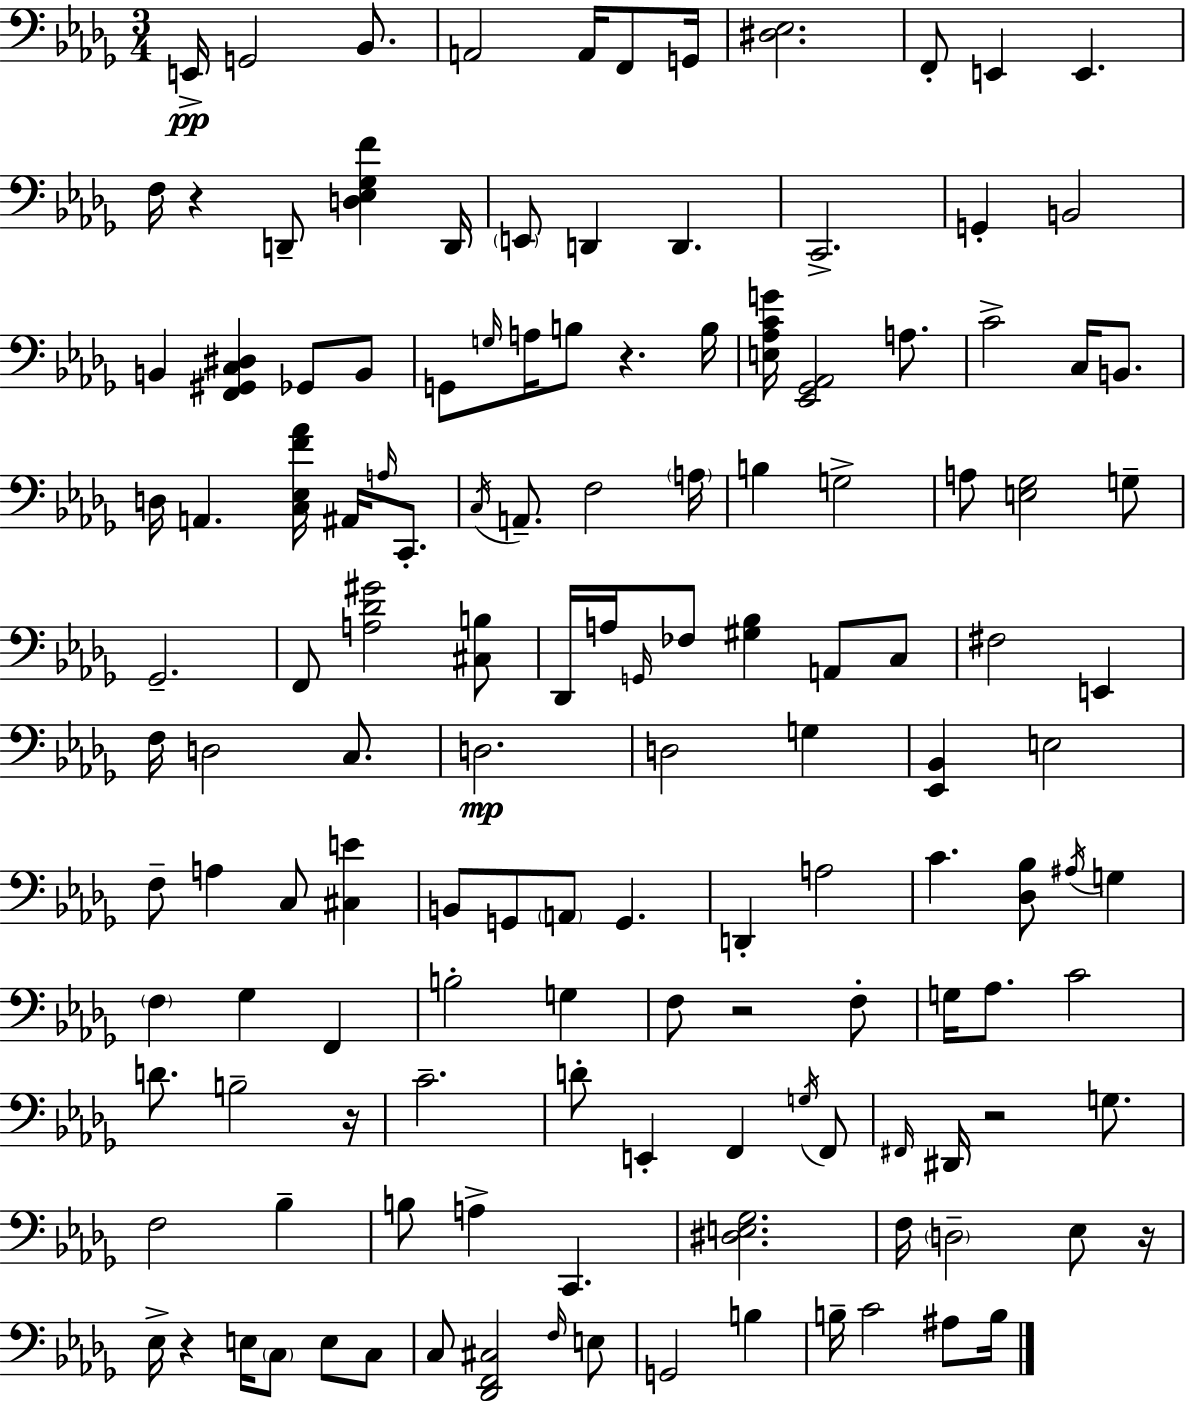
{
  \clef bass
  \numericTimeSignature
  \time 3/4
  \key bes \minor
  e,16->\pp g,2 bes,8. | a,2 a,16 f,8 g,16 | <dis ees>2. | f,8-. e,4 e,4. | \break f16 r4 d,8-- <d ees ges f'>4 d,16 | \parenthesize e,8 d,4 d,4. | c,2.-> | g,4-. b,2 | \break b,4 <f, gis, c dis>4 ges,8 b,8 | g,8 \grace { g16 } a16 b8 r4. b16 | <e aes c' g'>16 <ees, ges, aes,>2 a8. | c'2-> c16 b,8. | \break d16 a,4. <c ees f' aes'>16 ais,16 \grace { a16 } c,8.-. | \acciaccatura { c16 } a,8.-- f2 \parenthesize a16 | b4 g2-> | a8 <e ges>2 g8-- | \break ges,2.-- | f,8 <a des' gis'>2 <cis b>8 | des,16 a16 \grace { g,16 } fes8 <gis bes>4 a,8 c8 | fis2 e,4 | \break f16 d2 c8. | d2.\mp | d2 g4 | <ees, bes,>4 e2 | \break f8-- a4 c8 <cis e'>4 | b,8 g,8 \parenthesize a,8 g,4. | d,4-. a2 | c'4. <des bes>8 \acciaccatura { ais16 } g4 | \break \parenthesize f4 ges4 f,4 | b2-. g4 | f8 r2 f8-. | g16 aes8. c'2 | \break d'8. b2-- r16 | c'2.-- | d'8-. e,4-. f,4 \acciaccatura { g16 } f,8 | \grace { fis,16 } dis,16 r2 g8. | \break f2 bes4-- | b8 a4-> c,4. | <dis e ges>2. | f16 \parenthesize d2-- ees8 r16 | \break ees16-> r4 e16 \parenthesize c8 e8 c8 | c8 <des, f, cis>2 \grace { f16 } e8 | g,2 b4 | b16-- c'2 ais8 b16 | \break \bar "|."
}